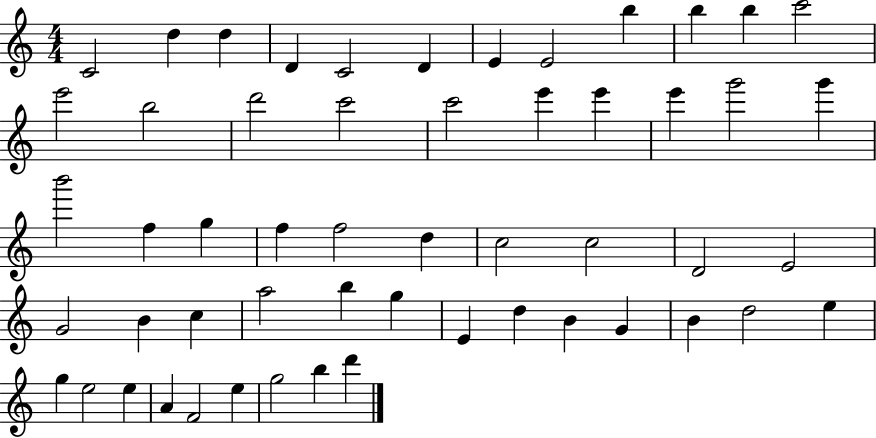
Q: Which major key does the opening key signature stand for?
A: C major